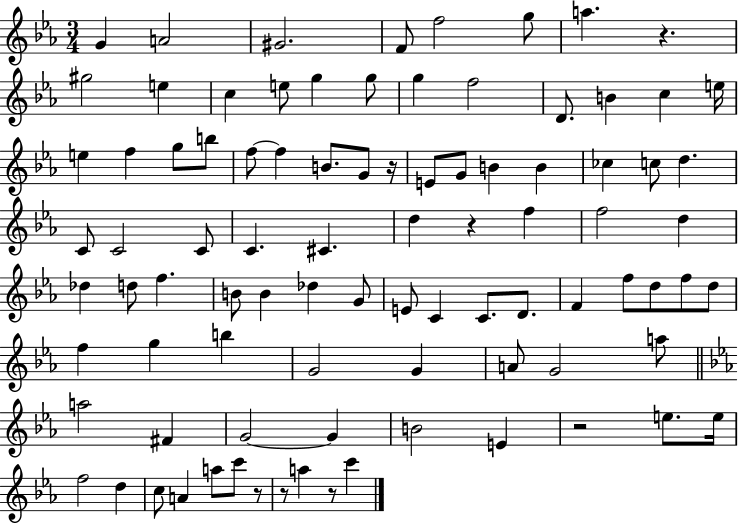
G4/q A4/h G#4/h. F4/e F5/h G5/e A5/q. R/q. G#5/h E5/q C5/q E5/e G5/q G5/e G5/q F5/h D4/e. B4/q C5/q E5/s E5/q F5/q G5/e B5/e F5/e F5/q B4/e. G4/e R/s E4/e G4/e B4/q B4/q Cb5/q C5/e D5/q. C4/e C4/h C4/e C4/q. C#4/q. D5/q R/q F5/q F5/h D5/q Db5/q D5/e F5/q. B4/e B4/q Db5/q G4/e E4/e C4/q C4/e. D4/e. F4/q F5/e D5/e F5/e D5/e F5/q G5/q B5/q G4/h G4/q A4/e G4/h A5/e A5/h F#4/q G4/h G4/q B4/h E4/q R/h E5/e. E5/s F5/h D5/q C5/e A4/q A5/e C6/e R/e R/e A5/q R/e C6/q